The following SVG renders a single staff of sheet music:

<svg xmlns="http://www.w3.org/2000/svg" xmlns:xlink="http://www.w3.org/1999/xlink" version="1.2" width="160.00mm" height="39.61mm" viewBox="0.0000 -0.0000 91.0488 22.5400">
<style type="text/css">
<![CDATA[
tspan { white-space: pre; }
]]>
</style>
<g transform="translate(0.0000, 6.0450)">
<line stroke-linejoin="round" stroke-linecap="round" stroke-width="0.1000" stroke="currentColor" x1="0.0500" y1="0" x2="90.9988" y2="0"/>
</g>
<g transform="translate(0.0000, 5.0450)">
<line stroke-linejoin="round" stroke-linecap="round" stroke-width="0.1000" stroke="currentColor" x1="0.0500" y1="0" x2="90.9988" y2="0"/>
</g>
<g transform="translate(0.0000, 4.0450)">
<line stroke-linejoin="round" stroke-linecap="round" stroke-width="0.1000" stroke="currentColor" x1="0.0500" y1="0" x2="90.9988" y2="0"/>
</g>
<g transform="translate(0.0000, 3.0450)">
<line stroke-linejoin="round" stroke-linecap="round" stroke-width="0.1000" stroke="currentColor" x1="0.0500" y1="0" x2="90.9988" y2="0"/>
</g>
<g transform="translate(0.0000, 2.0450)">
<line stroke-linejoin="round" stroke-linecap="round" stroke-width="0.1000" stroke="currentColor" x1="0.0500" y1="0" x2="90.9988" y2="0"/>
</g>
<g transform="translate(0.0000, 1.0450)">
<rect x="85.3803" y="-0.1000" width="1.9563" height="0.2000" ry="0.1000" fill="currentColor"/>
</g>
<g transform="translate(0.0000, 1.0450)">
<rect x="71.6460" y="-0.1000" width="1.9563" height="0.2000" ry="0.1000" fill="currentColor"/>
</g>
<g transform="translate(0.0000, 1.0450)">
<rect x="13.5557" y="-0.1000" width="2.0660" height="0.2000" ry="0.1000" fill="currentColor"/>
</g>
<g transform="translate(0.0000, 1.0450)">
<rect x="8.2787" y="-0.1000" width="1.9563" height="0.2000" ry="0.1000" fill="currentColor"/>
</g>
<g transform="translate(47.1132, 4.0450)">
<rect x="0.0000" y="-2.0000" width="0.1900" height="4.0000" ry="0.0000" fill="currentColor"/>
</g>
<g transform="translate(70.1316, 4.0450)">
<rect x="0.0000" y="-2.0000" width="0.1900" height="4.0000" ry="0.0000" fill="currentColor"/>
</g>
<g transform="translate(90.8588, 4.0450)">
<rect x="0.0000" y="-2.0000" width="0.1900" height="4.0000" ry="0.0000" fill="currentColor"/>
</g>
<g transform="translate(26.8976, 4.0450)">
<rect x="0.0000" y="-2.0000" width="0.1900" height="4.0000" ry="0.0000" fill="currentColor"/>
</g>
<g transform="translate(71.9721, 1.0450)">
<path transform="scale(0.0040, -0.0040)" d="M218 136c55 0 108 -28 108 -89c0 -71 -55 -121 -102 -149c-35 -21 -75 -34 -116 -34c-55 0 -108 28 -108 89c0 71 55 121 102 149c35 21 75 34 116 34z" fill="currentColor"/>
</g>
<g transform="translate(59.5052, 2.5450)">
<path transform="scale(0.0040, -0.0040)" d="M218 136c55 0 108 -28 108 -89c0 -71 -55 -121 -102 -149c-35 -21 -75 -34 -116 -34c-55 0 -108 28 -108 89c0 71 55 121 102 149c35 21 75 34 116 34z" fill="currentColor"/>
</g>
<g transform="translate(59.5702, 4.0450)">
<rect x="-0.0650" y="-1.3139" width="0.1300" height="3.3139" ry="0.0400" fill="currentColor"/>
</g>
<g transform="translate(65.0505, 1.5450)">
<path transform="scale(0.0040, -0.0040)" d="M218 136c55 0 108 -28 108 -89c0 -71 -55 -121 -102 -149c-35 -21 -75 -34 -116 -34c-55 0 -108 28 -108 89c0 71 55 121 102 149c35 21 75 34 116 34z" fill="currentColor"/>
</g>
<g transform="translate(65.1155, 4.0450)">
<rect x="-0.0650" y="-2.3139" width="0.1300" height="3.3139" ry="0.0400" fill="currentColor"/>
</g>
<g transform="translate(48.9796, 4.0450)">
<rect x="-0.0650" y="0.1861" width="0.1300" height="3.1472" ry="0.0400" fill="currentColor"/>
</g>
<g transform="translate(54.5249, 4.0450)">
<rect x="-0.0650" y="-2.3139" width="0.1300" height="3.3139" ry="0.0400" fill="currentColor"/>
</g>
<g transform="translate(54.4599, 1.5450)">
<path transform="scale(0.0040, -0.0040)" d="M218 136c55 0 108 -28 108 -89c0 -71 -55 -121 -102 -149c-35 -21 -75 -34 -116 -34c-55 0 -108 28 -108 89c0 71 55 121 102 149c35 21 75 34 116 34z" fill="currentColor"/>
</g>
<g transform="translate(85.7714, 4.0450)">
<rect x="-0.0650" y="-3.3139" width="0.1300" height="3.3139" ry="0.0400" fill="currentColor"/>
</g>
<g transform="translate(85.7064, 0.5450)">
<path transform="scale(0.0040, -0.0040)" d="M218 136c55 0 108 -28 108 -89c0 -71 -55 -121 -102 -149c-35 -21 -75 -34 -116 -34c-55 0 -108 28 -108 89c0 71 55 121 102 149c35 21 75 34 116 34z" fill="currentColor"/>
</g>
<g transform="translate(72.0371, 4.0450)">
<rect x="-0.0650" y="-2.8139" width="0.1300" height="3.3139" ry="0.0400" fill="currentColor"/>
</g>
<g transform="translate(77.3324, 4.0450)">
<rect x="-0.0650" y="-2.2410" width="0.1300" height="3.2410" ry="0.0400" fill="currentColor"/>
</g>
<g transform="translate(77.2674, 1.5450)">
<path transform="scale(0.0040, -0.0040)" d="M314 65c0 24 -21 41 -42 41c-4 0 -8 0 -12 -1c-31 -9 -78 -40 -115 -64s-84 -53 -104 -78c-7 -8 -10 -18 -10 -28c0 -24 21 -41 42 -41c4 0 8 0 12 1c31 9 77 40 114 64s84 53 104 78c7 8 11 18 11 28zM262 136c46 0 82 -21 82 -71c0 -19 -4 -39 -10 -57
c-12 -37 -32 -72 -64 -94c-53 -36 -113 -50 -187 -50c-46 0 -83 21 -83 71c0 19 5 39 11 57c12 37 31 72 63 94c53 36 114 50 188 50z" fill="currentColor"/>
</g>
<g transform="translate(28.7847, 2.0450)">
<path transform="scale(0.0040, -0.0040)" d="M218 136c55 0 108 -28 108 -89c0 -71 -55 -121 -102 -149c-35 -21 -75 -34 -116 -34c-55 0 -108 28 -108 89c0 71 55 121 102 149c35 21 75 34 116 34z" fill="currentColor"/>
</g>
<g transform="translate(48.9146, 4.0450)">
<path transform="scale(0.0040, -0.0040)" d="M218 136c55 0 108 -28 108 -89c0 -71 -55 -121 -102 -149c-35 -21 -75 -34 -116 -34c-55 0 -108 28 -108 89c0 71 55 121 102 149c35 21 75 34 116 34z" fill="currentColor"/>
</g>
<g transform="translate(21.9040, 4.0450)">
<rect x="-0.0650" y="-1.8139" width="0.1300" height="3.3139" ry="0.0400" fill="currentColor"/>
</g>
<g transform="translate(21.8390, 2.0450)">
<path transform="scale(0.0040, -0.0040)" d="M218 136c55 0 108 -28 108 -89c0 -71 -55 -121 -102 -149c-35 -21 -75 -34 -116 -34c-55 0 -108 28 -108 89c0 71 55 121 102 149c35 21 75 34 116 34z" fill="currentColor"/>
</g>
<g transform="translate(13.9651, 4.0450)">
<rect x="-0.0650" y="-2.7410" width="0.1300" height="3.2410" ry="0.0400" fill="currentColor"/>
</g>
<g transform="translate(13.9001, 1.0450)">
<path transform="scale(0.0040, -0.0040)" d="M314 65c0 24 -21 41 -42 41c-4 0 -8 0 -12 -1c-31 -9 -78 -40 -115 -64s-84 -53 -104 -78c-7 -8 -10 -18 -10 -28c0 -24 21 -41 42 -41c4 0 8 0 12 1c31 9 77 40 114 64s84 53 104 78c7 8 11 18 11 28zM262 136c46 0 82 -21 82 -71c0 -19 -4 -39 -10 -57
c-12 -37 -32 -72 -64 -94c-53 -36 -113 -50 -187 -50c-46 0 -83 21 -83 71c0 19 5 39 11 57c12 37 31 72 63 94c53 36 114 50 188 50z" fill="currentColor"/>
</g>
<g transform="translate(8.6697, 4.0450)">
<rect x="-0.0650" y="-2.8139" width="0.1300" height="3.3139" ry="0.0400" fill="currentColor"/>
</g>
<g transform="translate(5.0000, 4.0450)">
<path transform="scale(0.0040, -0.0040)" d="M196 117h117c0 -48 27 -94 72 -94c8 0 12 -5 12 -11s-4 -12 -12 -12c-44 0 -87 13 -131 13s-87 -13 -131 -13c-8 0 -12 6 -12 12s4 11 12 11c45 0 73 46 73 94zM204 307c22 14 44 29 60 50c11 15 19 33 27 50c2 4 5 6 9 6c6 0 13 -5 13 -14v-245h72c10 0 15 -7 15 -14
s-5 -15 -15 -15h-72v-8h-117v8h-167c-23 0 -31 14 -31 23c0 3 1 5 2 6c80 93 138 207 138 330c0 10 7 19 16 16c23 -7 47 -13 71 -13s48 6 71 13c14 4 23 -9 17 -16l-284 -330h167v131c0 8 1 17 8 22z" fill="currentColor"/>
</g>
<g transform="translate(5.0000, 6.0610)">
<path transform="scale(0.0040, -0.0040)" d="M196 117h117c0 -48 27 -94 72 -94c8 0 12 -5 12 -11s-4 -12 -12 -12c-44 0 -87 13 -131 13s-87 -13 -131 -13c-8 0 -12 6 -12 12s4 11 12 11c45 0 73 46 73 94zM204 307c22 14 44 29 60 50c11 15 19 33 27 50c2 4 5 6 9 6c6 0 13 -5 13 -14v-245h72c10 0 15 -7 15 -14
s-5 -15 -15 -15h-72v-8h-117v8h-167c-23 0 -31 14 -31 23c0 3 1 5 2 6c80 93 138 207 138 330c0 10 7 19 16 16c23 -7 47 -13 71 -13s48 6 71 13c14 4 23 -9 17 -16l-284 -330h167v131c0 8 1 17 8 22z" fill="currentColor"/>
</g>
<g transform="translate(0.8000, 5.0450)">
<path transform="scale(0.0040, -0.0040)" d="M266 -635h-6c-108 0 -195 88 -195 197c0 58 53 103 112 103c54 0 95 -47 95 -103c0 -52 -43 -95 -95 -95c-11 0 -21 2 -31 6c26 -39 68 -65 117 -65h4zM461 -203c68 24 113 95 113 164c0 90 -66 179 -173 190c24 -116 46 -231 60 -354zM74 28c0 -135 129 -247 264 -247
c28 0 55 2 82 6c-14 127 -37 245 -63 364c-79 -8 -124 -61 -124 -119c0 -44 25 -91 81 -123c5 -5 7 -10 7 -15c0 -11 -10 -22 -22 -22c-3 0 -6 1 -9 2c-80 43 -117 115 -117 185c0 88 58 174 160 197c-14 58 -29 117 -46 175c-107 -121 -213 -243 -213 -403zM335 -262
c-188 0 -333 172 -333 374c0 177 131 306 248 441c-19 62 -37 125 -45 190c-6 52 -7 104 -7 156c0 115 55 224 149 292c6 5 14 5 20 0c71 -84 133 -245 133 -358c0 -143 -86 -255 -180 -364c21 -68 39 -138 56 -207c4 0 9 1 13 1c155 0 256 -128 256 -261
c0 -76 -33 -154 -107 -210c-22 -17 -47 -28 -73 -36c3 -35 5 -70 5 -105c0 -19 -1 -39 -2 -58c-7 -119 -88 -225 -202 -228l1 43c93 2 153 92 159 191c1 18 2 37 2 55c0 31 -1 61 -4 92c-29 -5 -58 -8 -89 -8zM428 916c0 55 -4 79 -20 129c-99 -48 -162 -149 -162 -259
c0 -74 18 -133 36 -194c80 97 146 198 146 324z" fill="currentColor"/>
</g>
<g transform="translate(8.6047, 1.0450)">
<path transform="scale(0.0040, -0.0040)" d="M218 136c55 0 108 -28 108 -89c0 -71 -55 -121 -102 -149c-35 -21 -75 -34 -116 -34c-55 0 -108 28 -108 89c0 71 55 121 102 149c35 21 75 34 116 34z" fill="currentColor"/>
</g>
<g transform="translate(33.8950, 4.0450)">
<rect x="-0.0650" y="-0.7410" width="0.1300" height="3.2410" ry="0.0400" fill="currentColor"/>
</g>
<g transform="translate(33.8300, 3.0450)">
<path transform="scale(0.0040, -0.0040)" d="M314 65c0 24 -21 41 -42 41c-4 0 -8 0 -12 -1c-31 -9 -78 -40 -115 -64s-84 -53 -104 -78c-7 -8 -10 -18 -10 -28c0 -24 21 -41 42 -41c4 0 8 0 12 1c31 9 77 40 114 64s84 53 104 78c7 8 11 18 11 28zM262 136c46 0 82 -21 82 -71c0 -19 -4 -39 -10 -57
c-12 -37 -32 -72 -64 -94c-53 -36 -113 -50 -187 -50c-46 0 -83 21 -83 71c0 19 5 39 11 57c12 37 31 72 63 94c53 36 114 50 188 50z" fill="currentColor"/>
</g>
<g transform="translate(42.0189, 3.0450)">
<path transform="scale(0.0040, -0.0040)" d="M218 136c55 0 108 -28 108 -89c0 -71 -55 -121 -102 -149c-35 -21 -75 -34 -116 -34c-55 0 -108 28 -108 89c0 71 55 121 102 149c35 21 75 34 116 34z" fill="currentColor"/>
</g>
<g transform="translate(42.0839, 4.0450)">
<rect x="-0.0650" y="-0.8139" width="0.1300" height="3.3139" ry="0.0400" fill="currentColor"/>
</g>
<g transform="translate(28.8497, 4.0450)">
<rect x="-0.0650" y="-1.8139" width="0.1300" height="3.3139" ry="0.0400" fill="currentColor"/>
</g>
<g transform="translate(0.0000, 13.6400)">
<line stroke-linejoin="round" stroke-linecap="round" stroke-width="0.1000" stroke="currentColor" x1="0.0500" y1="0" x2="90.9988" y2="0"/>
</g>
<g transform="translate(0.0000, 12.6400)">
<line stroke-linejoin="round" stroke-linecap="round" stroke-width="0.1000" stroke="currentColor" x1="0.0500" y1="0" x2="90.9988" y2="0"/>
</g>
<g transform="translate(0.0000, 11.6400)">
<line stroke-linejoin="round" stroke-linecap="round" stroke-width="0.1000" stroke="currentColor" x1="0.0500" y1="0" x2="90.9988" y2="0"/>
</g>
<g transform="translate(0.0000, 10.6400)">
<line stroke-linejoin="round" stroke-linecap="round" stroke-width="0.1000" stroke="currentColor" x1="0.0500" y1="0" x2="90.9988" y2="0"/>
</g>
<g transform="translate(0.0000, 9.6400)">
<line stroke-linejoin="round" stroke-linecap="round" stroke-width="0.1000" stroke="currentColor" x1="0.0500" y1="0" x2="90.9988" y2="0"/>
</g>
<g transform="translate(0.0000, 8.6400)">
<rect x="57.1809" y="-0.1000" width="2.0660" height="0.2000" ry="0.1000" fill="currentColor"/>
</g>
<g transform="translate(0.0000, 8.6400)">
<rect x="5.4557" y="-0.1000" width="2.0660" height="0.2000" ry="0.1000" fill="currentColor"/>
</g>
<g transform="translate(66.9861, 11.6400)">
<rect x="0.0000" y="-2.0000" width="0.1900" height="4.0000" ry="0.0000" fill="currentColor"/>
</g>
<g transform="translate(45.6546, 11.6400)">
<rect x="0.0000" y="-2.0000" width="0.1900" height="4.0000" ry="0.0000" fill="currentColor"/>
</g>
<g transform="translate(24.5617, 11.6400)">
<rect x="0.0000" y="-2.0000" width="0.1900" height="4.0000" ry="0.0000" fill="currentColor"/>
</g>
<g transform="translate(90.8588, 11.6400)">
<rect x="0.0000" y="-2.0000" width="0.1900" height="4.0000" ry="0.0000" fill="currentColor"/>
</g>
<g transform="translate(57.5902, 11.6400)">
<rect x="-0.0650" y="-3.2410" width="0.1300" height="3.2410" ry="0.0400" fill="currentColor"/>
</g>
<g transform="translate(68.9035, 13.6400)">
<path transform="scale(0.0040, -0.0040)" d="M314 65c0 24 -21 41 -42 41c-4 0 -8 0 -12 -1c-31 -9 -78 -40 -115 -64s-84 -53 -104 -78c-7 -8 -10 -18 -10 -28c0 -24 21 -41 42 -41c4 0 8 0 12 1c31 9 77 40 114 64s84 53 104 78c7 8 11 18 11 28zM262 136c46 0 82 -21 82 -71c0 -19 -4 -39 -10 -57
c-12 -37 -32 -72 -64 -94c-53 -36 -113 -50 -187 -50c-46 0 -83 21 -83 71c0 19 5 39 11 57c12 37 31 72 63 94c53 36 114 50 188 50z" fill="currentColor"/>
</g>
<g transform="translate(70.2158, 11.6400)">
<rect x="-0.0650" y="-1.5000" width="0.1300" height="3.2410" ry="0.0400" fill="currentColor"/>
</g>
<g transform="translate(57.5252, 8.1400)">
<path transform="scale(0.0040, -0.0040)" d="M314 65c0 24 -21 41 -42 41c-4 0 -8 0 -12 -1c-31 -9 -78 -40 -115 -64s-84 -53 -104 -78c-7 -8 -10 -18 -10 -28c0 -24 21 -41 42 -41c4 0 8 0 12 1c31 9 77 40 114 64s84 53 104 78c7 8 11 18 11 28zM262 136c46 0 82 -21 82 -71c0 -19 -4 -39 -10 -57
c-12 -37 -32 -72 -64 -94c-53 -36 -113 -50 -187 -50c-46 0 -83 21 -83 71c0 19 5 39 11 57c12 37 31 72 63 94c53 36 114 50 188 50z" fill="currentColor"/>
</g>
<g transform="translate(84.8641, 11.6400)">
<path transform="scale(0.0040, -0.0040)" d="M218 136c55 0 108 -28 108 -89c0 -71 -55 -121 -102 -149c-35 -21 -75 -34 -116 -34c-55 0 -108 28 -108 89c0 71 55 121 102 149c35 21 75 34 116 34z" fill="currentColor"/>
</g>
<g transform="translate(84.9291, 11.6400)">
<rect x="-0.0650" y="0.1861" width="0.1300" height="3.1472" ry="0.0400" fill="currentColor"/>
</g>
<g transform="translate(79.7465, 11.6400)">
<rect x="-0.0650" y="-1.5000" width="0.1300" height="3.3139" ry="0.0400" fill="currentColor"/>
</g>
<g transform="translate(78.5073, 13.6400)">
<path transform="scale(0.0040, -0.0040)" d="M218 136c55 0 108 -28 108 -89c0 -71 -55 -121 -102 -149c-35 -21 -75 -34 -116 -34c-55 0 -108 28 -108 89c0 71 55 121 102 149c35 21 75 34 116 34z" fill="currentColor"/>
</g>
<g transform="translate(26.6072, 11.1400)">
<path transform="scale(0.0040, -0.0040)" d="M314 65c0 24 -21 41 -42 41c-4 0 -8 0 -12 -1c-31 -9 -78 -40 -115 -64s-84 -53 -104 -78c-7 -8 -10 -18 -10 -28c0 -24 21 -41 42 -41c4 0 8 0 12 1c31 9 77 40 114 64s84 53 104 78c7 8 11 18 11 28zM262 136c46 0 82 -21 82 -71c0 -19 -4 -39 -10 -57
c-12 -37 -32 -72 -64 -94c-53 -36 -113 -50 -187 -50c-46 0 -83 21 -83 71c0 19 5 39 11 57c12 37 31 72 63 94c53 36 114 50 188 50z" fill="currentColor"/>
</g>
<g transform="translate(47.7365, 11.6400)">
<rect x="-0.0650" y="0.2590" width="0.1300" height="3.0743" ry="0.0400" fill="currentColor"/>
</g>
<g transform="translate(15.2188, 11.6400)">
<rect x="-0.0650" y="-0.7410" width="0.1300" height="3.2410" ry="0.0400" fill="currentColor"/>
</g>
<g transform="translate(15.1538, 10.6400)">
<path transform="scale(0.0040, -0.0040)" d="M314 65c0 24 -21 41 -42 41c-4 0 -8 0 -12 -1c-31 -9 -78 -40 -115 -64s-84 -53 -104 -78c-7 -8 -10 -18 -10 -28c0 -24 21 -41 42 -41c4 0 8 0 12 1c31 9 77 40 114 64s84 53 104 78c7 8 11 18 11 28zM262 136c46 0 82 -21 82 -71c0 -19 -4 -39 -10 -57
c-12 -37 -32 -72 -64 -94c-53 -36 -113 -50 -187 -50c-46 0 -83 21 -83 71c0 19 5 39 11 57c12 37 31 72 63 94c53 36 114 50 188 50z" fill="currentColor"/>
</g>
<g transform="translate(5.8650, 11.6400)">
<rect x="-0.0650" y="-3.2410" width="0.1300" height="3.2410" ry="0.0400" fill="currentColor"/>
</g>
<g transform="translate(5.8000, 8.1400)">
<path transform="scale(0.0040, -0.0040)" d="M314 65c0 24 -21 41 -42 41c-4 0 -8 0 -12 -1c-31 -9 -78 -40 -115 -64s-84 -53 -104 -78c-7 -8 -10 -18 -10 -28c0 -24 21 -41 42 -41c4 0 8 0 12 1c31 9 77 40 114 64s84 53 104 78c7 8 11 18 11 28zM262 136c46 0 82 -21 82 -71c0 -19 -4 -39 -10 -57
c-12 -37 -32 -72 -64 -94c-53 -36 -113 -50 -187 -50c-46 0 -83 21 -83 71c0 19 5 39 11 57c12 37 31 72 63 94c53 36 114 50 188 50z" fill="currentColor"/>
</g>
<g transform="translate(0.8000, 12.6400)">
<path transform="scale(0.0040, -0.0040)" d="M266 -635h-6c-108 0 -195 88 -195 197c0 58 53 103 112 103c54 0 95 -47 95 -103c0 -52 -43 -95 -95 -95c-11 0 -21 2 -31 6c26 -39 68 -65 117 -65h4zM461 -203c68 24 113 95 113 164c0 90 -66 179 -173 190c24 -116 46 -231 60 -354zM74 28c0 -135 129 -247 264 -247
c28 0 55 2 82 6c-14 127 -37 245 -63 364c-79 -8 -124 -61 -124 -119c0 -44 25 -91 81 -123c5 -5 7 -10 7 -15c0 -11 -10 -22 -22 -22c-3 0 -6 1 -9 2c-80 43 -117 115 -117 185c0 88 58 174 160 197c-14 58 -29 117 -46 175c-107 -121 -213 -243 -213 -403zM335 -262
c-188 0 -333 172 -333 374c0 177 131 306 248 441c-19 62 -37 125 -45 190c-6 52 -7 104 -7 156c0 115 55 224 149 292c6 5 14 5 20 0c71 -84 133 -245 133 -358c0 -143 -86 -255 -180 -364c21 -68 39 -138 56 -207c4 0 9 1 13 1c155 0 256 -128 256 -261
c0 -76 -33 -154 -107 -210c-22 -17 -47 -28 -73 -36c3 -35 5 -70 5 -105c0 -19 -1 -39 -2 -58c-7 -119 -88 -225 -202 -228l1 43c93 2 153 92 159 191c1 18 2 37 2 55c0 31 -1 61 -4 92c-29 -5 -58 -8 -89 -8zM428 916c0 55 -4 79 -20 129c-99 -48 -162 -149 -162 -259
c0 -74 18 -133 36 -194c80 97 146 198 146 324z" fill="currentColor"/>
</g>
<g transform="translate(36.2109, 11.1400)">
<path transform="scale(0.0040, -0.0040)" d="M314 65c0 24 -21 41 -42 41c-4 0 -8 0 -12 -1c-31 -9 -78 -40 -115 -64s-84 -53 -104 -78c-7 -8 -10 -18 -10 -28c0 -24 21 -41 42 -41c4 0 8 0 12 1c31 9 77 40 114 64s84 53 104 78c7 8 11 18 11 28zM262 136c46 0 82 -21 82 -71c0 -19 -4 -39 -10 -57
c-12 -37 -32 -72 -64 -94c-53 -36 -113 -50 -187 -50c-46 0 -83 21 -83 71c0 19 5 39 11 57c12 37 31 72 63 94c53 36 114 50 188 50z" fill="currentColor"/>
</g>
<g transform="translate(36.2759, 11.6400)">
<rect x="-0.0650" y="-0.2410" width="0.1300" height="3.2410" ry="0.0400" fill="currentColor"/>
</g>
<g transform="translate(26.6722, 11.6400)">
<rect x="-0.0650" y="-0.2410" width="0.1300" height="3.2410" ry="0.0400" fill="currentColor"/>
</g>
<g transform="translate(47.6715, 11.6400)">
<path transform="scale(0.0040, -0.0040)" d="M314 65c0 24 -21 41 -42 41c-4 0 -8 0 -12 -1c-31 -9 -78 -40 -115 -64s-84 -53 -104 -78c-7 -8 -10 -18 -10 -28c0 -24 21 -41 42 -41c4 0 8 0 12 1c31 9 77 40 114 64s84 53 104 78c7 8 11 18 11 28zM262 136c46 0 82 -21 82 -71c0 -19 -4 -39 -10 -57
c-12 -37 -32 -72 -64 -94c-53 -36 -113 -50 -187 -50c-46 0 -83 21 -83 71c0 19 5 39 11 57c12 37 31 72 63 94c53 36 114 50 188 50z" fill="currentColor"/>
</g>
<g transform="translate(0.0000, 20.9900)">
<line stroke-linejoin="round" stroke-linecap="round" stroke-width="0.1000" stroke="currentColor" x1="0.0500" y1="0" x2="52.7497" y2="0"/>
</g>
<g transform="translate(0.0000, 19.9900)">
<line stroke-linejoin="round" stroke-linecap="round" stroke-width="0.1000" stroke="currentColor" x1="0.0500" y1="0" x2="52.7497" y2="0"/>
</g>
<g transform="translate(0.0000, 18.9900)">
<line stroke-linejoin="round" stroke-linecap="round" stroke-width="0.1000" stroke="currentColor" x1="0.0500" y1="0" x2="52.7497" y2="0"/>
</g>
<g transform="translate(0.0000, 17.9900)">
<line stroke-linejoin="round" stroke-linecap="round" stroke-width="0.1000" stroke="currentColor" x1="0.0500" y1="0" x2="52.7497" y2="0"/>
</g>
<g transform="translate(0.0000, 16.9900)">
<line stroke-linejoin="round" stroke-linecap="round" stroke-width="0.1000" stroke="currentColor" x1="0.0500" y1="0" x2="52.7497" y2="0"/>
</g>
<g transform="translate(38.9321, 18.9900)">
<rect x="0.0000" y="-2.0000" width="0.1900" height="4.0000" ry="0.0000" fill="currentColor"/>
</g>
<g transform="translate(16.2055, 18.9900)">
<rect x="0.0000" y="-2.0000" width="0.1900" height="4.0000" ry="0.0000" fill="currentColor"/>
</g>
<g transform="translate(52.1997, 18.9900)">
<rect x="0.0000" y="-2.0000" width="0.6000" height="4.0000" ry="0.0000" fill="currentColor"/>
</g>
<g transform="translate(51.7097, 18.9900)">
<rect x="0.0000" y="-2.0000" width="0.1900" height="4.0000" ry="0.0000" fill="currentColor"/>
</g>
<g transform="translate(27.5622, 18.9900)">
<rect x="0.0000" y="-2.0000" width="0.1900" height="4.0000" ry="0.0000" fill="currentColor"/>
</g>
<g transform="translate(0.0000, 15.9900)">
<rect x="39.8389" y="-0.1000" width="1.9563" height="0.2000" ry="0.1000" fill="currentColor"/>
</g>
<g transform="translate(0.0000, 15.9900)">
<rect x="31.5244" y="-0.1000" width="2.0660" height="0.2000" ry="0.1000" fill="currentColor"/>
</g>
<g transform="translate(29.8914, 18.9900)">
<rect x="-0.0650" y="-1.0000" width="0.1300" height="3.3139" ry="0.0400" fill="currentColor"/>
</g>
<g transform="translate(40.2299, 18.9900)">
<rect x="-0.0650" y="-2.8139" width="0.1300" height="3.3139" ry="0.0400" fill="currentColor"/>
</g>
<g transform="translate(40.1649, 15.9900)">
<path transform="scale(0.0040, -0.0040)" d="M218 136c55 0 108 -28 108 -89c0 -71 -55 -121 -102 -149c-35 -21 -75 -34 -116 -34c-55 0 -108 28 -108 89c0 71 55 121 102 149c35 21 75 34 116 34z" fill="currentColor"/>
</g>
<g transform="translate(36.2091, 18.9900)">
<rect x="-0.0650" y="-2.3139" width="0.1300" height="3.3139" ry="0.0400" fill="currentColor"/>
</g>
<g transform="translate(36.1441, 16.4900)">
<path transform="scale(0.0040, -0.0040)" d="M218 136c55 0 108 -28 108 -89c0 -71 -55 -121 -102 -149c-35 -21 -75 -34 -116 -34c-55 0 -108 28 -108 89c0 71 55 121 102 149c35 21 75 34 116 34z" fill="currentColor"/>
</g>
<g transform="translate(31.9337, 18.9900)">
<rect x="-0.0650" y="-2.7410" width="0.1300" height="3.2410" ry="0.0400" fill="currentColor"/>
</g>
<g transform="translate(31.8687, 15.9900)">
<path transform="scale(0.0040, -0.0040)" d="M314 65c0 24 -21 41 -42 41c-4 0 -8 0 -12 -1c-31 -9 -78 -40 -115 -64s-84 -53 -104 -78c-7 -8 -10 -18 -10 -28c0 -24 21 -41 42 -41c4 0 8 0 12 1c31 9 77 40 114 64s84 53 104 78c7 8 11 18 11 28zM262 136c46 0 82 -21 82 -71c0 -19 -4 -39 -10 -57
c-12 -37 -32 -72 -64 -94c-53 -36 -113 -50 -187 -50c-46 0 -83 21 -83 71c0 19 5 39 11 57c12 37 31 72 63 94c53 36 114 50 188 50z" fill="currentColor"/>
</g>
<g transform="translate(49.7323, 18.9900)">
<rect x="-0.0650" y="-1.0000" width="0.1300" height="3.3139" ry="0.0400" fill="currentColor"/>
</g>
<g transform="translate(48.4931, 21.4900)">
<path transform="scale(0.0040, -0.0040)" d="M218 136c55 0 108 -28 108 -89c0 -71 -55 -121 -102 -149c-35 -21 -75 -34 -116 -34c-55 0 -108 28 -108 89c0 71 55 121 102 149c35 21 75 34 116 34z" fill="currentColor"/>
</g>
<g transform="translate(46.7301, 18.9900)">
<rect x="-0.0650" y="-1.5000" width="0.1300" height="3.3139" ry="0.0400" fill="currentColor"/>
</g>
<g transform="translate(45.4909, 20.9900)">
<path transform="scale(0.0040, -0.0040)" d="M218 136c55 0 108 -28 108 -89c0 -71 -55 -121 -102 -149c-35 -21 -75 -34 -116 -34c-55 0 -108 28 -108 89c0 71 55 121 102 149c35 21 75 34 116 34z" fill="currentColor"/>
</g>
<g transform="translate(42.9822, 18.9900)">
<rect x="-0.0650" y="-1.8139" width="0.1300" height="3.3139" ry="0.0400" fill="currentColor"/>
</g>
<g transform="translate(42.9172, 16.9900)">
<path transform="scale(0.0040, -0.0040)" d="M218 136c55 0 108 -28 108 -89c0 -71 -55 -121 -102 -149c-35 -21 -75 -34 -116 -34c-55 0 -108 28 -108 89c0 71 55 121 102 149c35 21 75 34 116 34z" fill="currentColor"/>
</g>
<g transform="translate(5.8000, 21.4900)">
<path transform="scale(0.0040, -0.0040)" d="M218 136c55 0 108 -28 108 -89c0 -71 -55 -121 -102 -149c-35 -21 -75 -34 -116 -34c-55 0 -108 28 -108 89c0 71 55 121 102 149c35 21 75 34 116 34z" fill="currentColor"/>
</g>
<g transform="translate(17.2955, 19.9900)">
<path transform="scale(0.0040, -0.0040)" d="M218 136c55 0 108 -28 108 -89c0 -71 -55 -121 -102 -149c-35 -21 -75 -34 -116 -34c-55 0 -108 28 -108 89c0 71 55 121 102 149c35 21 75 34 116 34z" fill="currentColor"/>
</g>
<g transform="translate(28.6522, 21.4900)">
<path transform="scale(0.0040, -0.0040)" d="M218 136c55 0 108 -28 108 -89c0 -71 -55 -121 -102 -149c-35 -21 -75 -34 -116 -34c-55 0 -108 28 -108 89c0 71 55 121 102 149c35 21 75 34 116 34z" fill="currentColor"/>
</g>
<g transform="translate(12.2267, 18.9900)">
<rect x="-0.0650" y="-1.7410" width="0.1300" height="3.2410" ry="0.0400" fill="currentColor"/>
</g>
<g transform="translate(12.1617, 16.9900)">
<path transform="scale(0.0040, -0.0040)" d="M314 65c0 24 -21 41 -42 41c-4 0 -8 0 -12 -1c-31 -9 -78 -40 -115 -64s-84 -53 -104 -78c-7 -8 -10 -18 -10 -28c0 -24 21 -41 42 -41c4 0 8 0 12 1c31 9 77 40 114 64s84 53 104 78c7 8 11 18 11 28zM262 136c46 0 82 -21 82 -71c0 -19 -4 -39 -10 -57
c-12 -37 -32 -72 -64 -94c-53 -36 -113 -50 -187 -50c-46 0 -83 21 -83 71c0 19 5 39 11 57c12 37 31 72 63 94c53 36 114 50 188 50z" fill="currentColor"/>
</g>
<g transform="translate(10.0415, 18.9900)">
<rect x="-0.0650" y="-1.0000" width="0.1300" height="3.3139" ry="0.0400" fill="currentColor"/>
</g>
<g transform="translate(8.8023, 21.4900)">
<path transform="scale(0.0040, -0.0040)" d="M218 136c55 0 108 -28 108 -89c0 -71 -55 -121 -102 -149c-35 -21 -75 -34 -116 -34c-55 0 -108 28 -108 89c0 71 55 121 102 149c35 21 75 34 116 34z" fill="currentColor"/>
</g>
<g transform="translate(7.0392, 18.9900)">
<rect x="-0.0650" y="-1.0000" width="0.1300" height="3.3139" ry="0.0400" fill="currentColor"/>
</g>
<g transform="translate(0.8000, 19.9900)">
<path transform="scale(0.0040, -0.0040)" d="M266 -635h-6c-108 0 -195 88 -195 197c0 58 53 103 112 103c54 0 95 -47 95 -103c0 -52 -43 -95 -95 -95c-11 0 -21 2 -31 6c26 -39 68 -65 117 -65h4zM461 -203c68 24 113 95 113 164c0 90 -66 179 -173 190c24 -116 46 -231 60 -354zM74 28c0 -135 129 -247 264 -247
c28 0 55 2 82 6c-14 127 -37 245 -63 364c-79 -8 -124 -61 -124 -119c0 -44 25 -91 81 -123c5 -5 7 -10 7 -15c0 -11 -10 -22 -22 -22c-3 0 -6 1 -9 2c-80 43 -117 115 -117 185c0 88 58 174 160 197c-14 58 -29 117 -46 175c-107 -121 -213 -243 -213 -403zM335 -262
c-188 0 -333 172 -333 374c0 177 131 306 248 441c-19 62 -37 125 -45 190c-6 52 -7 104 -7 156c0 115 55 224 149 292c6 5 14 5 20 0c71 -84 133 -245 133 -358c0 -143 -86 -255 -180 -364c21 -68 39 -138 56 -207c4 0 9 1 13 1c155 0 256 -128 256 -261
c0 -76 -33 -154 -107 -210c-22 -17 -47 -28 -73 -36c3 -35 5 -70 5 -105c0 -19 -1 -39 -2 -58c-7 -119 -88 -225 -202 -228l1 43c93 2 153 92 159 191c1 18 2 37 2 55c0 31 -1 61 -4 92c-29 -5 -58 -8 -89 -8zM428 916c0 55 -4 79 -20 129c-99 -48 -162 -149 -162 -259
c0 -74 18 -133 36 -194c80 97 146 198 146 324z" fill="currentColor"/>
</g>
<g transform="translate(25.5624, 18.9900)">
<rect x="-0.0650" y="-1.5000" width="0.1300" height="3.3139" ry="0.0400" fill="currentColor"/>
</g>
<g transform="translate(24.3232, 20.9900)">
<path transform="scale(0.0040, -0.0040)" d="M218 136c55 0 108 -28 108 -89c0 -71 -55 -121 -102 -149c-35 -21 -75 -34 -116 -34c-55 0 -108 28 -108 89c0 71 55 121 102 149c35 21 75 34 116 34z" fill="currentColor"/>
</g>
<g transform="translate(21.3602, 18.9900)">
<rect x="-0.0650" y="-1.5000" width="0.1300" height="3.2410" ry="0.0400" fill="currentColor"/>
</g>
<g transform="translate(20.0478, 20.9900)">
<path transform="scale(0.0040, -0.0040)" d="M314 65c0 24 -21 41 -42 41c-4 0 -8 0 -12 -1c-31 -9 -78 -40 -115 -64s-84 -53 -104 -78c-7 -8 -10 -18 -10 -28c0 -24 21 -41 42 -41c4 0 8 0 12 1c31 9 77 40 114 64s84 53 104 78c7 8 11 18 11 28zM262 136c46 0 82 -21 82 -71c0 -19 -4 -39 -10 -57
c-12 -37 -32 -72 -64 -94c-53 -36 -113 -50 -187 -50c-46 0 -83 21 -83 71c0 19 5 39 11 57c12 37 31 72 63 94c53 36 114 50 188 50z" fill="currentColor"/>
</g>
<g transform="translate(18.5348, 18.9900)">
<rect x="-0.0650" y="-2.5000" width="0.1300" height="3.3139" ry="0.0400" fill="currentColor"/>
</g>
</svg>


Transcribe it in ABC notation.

X:1
T:
M:4/4
L:1/8
K:C
a2 a4 f2 | f2 d4 d2 | B2 g2 e2 g2 | a2 g4 b2 |
b4 d4 | c4 c4 | B4 b4 | E4 E2 B2 |
D2 D2 f4 | G2 E4 E2 | D2 a4 g2 | a2 f2 E2 D2 |]